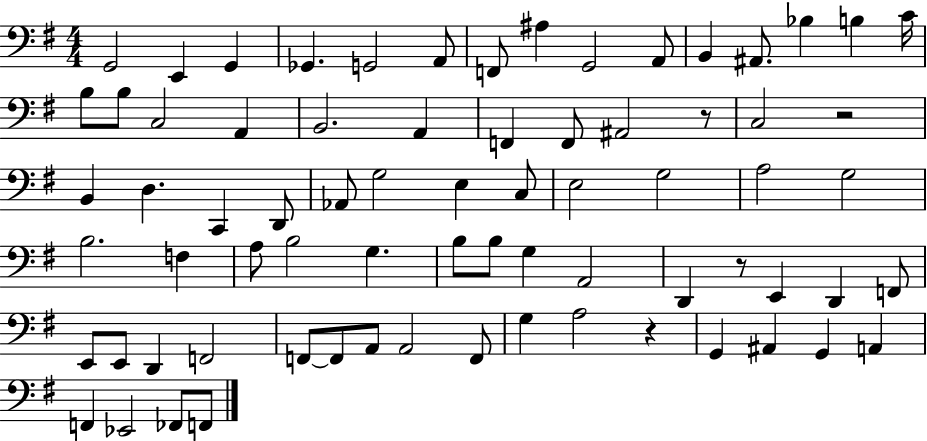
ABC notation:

X:1
T:
M:4/4
L:1/8
K:G clef=bass
G,,4 E,,2 G,,2 | _G,,3 =G,,4 A,, | =F,, ^A,2 G,,4 =A,, | B,,2 ^A,,3/2 _B,2 =B,2 C/2 |
B, B, C,4 A,,2 | B,,6 A,,2 | =F,,2 =F,, ^A,,4 z | C,4 z4 |
B,,2 D,3 C,,2 D,, | _A,, G,4 E,2 C, | E,4 G,4 | A,4 G,4 |
B,6 =F,2 | A, B,4 G,3 | B, B, G,2 A,,4 | D,,2 z E,,2 D,,2 =F,, |
E,, E,, D,,2 =F,,4 | =F,,- =F,, A,, A,,4 =F,, | G,2 A,4 z2 | G,,2 ^A,,2 G,,2 =A,,2 |
=F,,2 _E,,4 _F,, =F,, |]